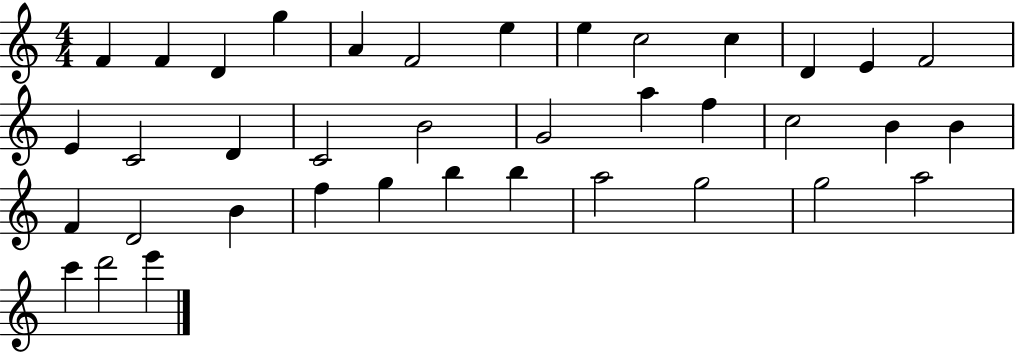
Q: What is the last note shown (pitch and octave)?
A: E6